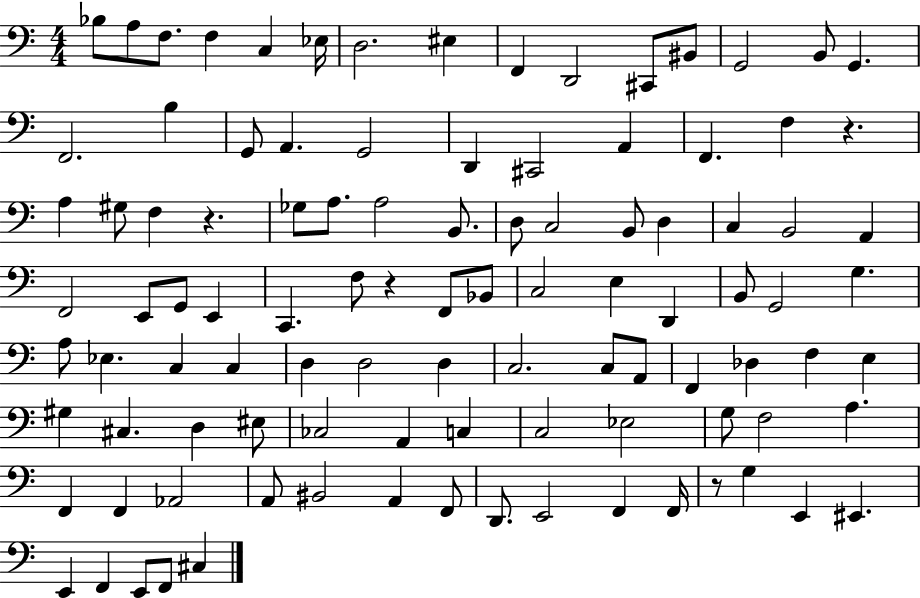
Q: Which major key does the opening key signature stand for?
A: C major